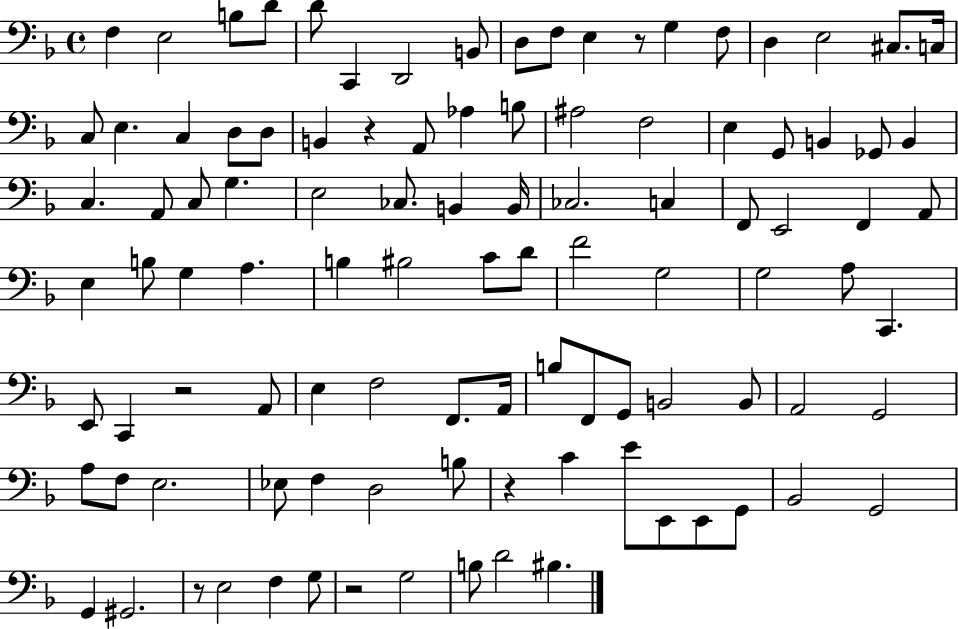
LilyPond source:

{
  \clef bass
  \time 4/4
  \defaultTimeSignature
  \key f \major
  f4 e2 b8 d'8 | d'8 c,4 d,2 b,8 | d8 f8 e4 r8 g4 f8 | d4 e2 cis8. c16 | \break c8 e4. c4 d8 d8 | b,4 r4 a,8 aes4 b8 | ais2 f2 | e4 g,8 b,4 ges,8 b,4 | \break c4. a,8 c8 g4. | e2 ces8. b,4 b,16 | ces2. c4 | f,8 e,2 f,4 a,8 | \break e4 b8 g4 a4. | b4 bis2 c'8 d'8 | f'2 g2 | g2 a8 c,4. | \break e,8 c,4 r2 a,8 | e4 f2 f,8. a,16 | b8 f,8 g,8 b,2 b,8 | a,2 g,2 | \break a8 f8 e2. | ees8 f4 d2 b8 | r4 c'4 e'8 e,8 e,8 g,8 | bes,2 g,2 | \break g,4 gis,2. | r8 e2 f4 g8 | r2 g2 | b8 d'2 bis4. | \break \bar "|."
}